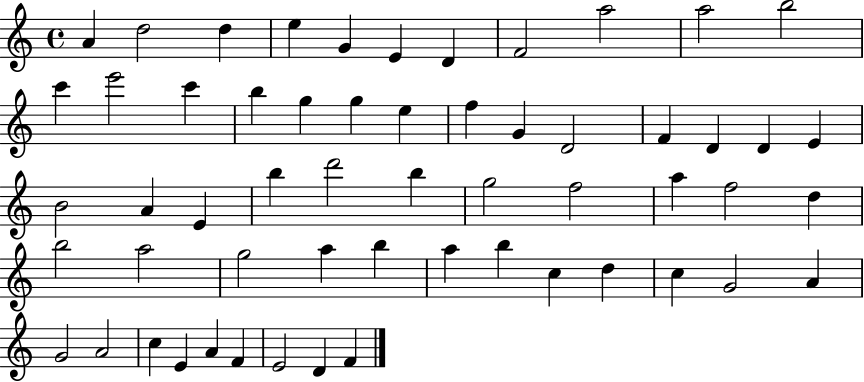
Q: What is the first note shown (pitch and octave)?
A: A4